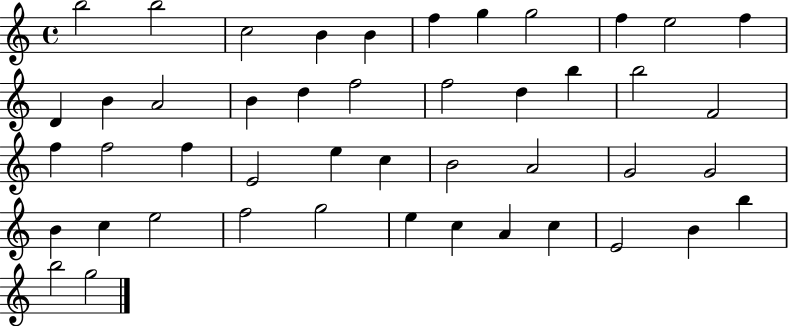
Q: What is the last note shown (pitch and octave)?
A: G5